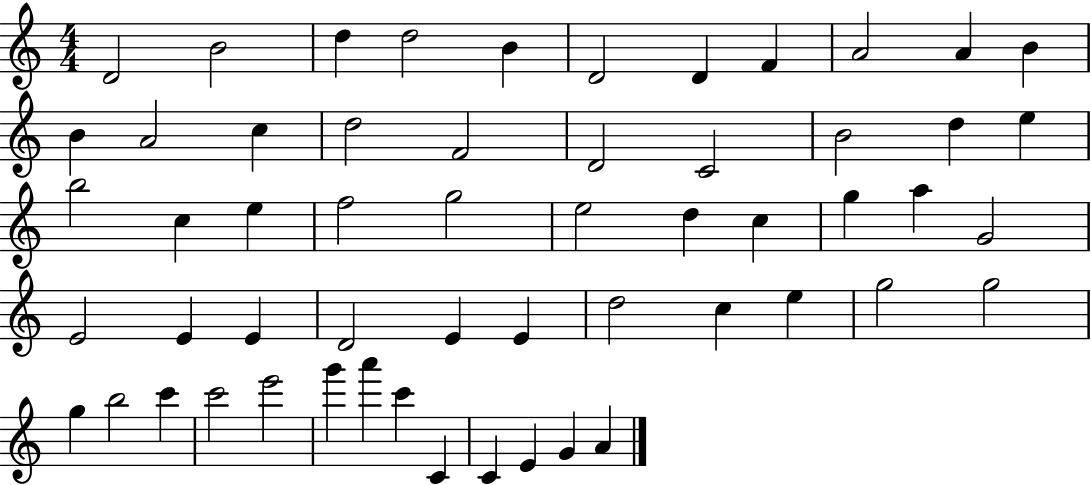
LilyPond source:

{
  \clef treble
  \numericTimeSignature
  \time 4/4
  \key c \major
  d'2 b'2 | d''4 d''2 b'4 | d'2 d'4 f'4 | a'2 a'4 b'4 | \break b'4 a'2 c''4 | d''2 f'2 | d'2 c'2 | b'2 d''4 e''4 | \break b''2 c''4 e''4 | f''2 g''2 | e''2 d''4 c''4 | g''4 a''4 g'2 | \break e'2 e'4 e'4 | d'2 e'4 e'4 | d''2 c''4 e''4 | g''2 g''2 | \break g''4 b''2 c'''4 | c'''2 e'''2 | g'''4 a'''4 c'''4 c'4 | c'4 e'4 g'4 a'4 | \break \bar "|."
}